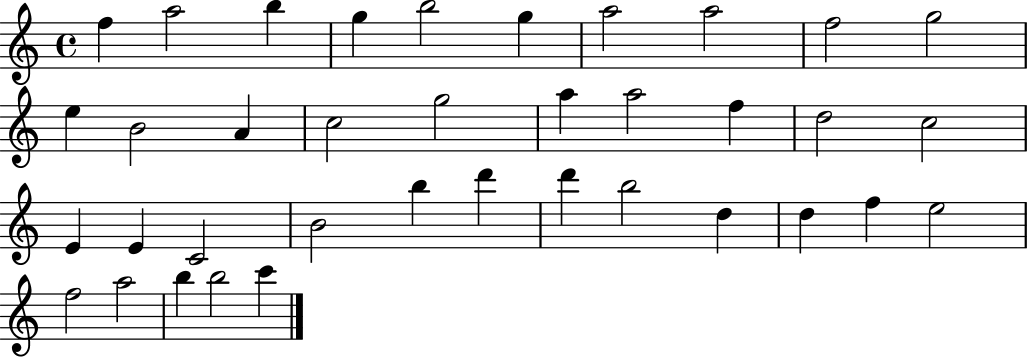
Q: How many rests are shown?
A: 0